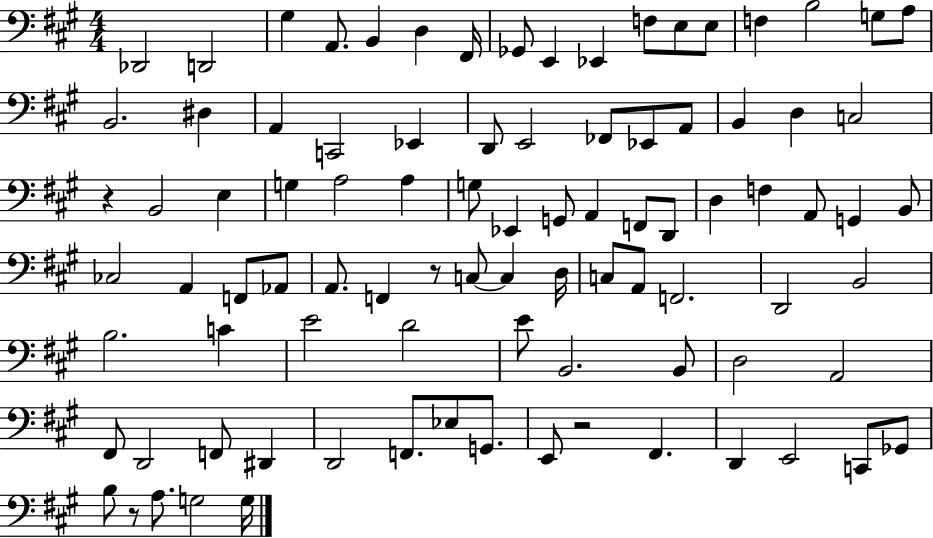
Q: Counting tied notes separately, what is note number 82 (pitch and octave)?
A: C2